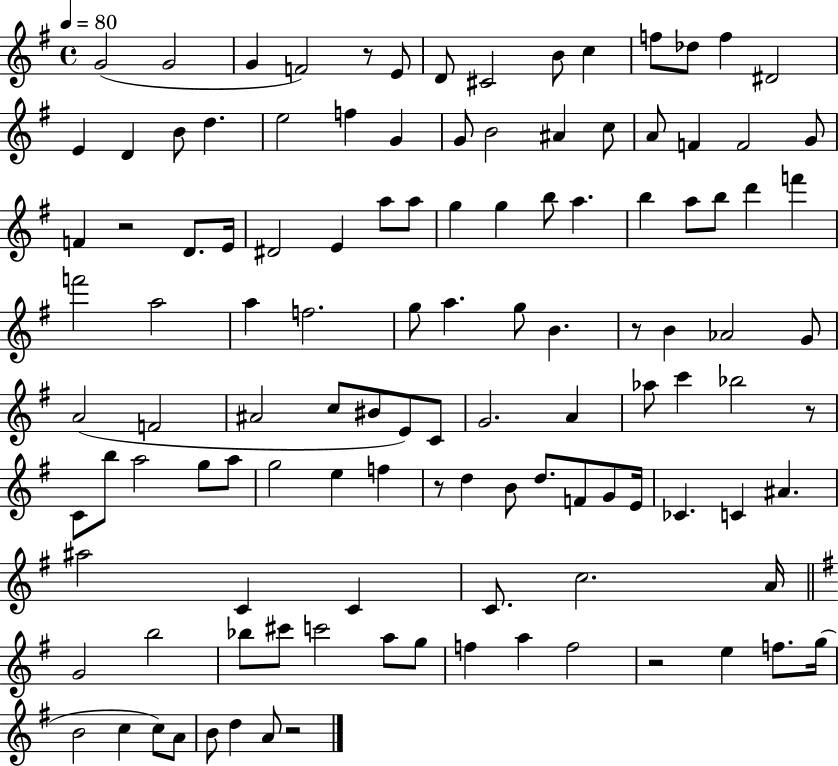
X:1
T:
M:C
L:1/8
Q:1/4=80
K:G
(G4 G4 | G2 =F4) z E | D ^C4 B =c2 | =f _d =f2 ^D4 |
E2 D2 B d3 | e4 =f2 G2 | G B4 ^A2 c | A =F2 =F4 G |
=F2 z4 D3/2 E/2 | ^D4 E2 a a | g2 g2 b a3 | b2 a b d'2 =f'2 |
=f'4 a4 | a2 =f6 | g a3 g B3 | z B2 _A4 G |
(A4 =F4 | ^A4 c ^B E) C | G6 A2 | _a c'2 _b4 z |
C b a4 g a | g4 e2 =f2 | z d2 B d3/2 =F G E/2 | _C3 =C2 ^A3 |
^a4 C2 C2 | C3/2 c6 A/2 ||
K:G
G4 b4 | _b ^c' =c'4 a g | =f2 a2 =f4 | z4 e2 =f3/2 (g/2 |
B4 c2 c) A | B d2 A z4 |]